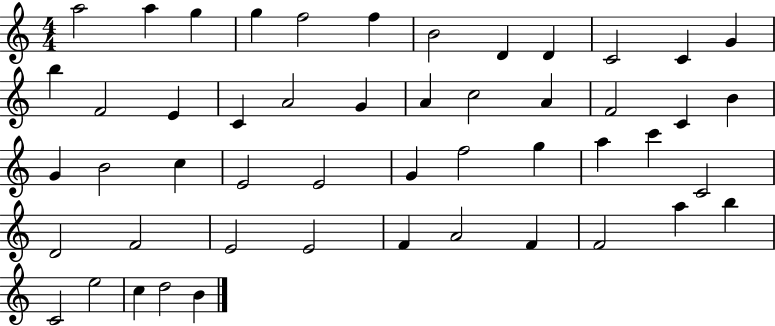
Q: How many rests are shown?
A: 0